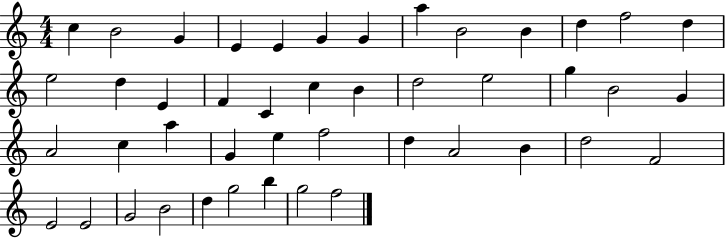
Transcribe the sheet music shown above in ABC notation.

X:1
T:
M:4/4
L:1/8
K:C
c2 B4 G2 | E2 E2 G2 G2 | a2 B4 B2 | d2 f4 d2 |
e4 d2 E2 | F2 C2 c2 B2 | d4 e4 | g2 B4 G2 |
A4 c2 a2 | G2 e2 f4 | d2 A4 B2 | d4 F4 |
E4 E4 | G4 B4 | d2 g4 b2 | g4 f4 |]